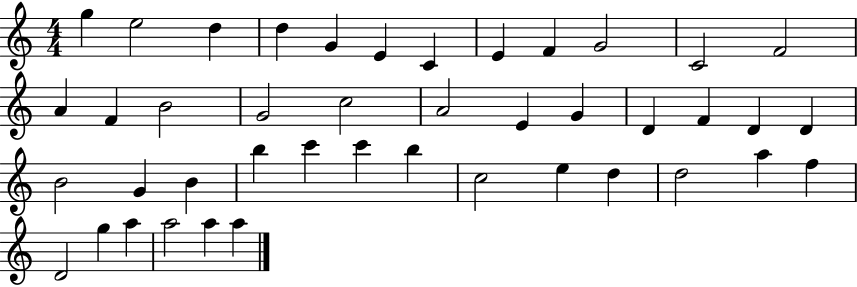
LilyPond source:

{
  \clef treble
  \numericTimeSignature
  \time 4/4
  \key c \major
  g''4 e''2 d''4 | d''4 g'4 e'4 c'4 | e'4 f'4 g'2 | c'2 f'2 | \break a'4 f'4 b'2 | g'2 c''2 | a'2 e'4 g'4 | d'4 f'4 d'4 d'4 | \break b'2 g'4 b'4 | b''4 c'''4 c'''4 b''4 | c''2 e''4 d''4 | d''2 a''4 f''4 | \break d'2 g''4 a''4 | a''2 a''4 a''4 | \bar "|."
}